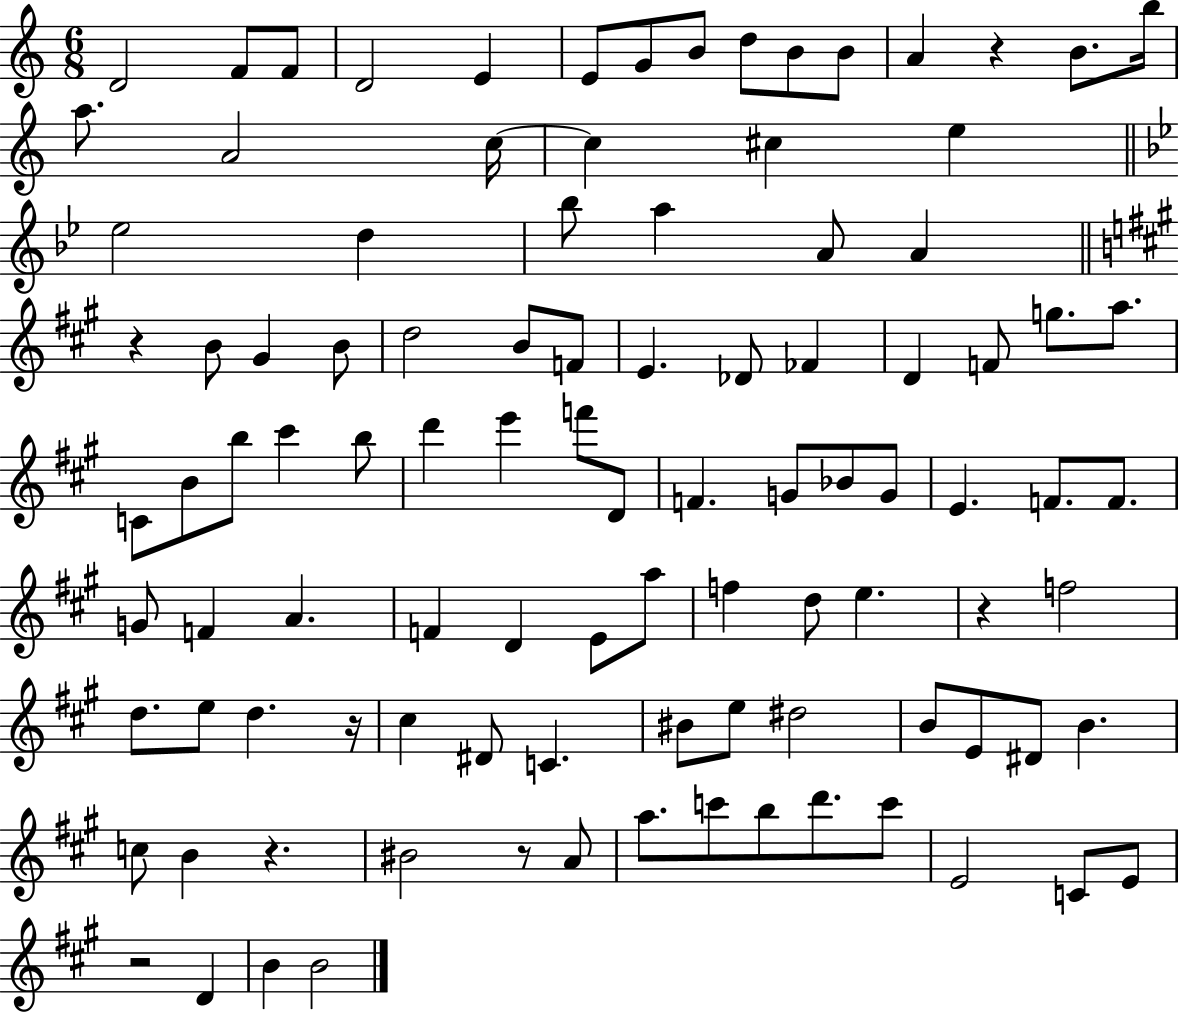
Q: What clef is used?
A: treble